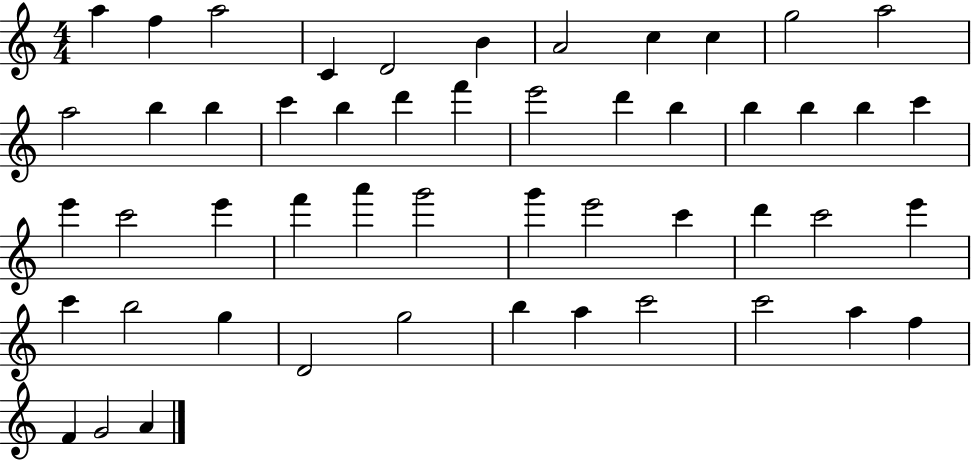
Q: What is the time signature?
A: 4/4